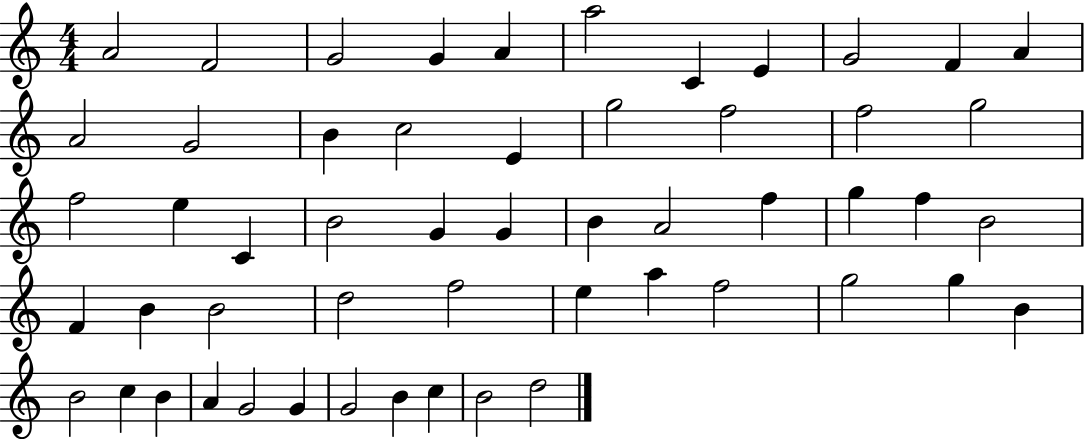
X:1
T:
M:4/4
L:1/8
K:C
A4 F4 | G4 G2 A2 | a4 C2 E2 | G4 F2 A2 |
A4 G4 | B2 c4 E2 | g4 f4 | f4 g4 |
f4 e2 C2 | B4 G2 G2 | B2 A4 f2 | g2 f2 B4 |
F2 B2 B4 | d4 f4 | e2 a2 f4 | g4 g2 B2 |
B4 c2 B2 | A2 G4 G2 | G4 B2 c2 | B4 d4 |]